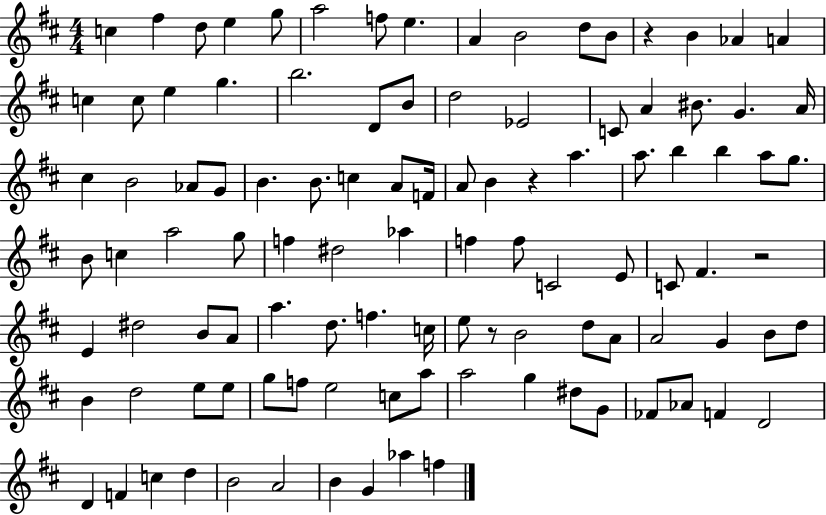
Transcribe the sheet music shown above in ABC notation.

X:1
T:
M:4/4
L:1/8
K:D
=c2 f2 d e2 g | a4 =f e3 | A2 B4 d B | z2 B2 _A2 =A2 |
=c2 =c e2 g3 | b6 D B | d4 _E4 | =C A2 ^B3/2 G3 A/2 |
c2 B4 _A G | B3 B3/2 =c2 A =F/2 | A B2 z2 a3 | a3/2 b2 b2 a g3/2 |
B =c2 a4 g | =f2 ^d4 _a2 | =f2 =f =C4 E | =C F3 z4 |
E2 ^d4 B A | a3 d3/2 =f3 =c/2 | e z B4 d A | A4 G2 B d |
B2 d4 e e | g =f e4 =c a | a4 g2 ^d G | _F _A =F2 D4 |
D2 =F2 =c2 d2 | B4 A4 | B2 G2 _a2 =f2 |]